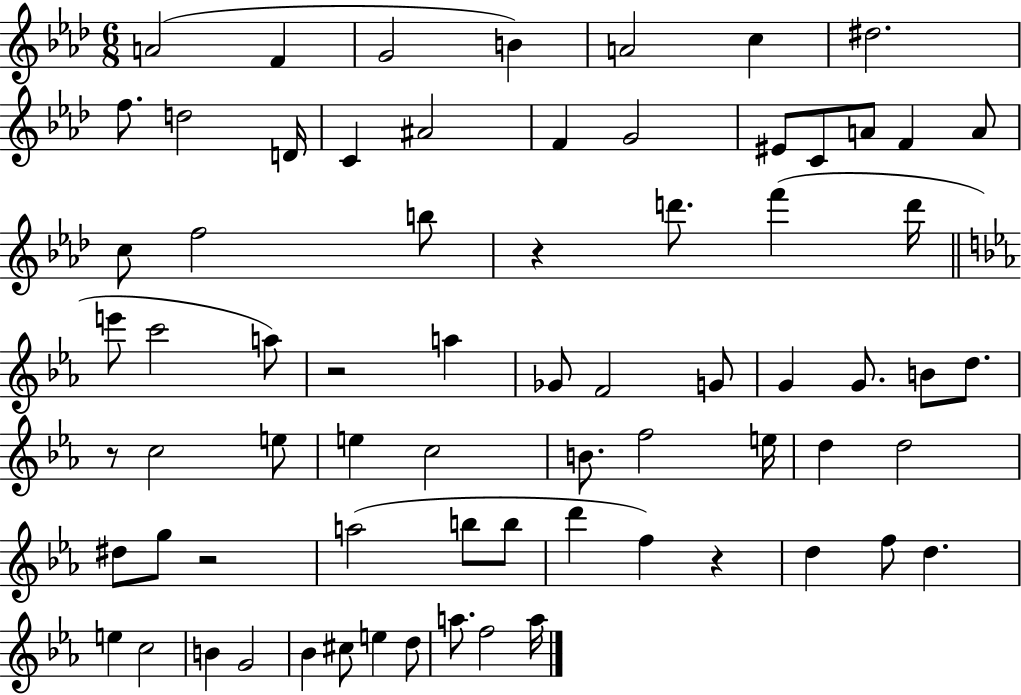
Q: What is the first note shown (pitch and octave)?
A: A4